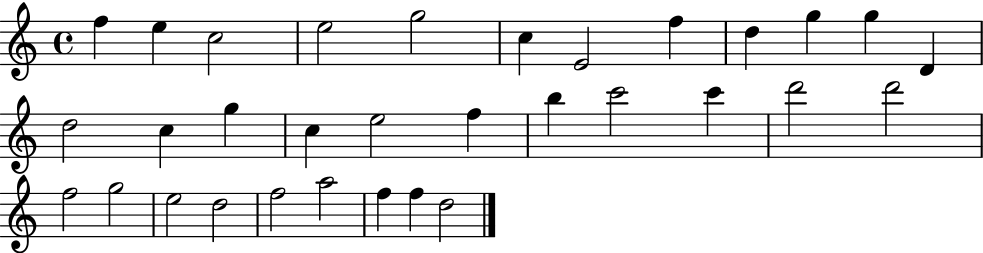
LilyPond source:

{
  \clef treble
  \time 4/4
  \defaultTimeSignature
  \key c \major
  f''4 e''4 c''2 | e''2 g''2 | c''4 e'2 f''4 | d''4 g''4 g''4 d'4 | \break d''2 c''4 g''4 | c''4 e''2 f''4 | b''4 c'''2 c'''4 | d'''2 d'''2 | \break f''2 g''2 | e''2 d''2 | f''2 a''2 | f''4 f''4 d''2 | \break \bar "|."
}